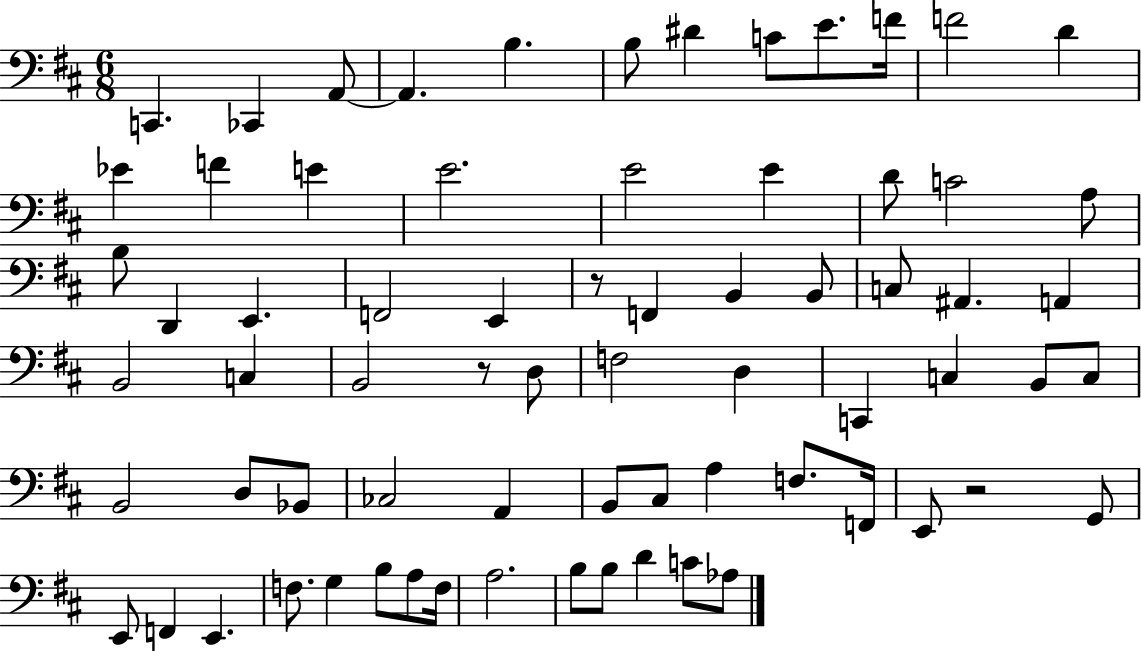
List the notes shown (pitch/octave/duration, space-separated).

C2/q. Cb2/q A2/e A2/q. B3/q. B3/e D#4/q C4/e E4/e. F4/s F4/h D4/q Eb4/q F4/q E4/q E4/h. E4/h E4/q D4/e C4/h A3/e B3/e D2/q E2/q. F2/h E2/q R/e F2/q B2/q B2/e C3/e A#2/q. A2/q B2/h C3/q B2/h R/e D3/e F3/h D3/q C2/q C3/q B2/e C3/e B2/h D3/e Bb2/e Cb3/h A2/q B2/e C#3/e A3/q F3/e. F2/s E2/e R/h G2/e E2/e F2/q E2/q. F3/e. G3/q B3/e A3/e F3/s A3/h. B3/e B3/e D4/q C4/e Ab3/e